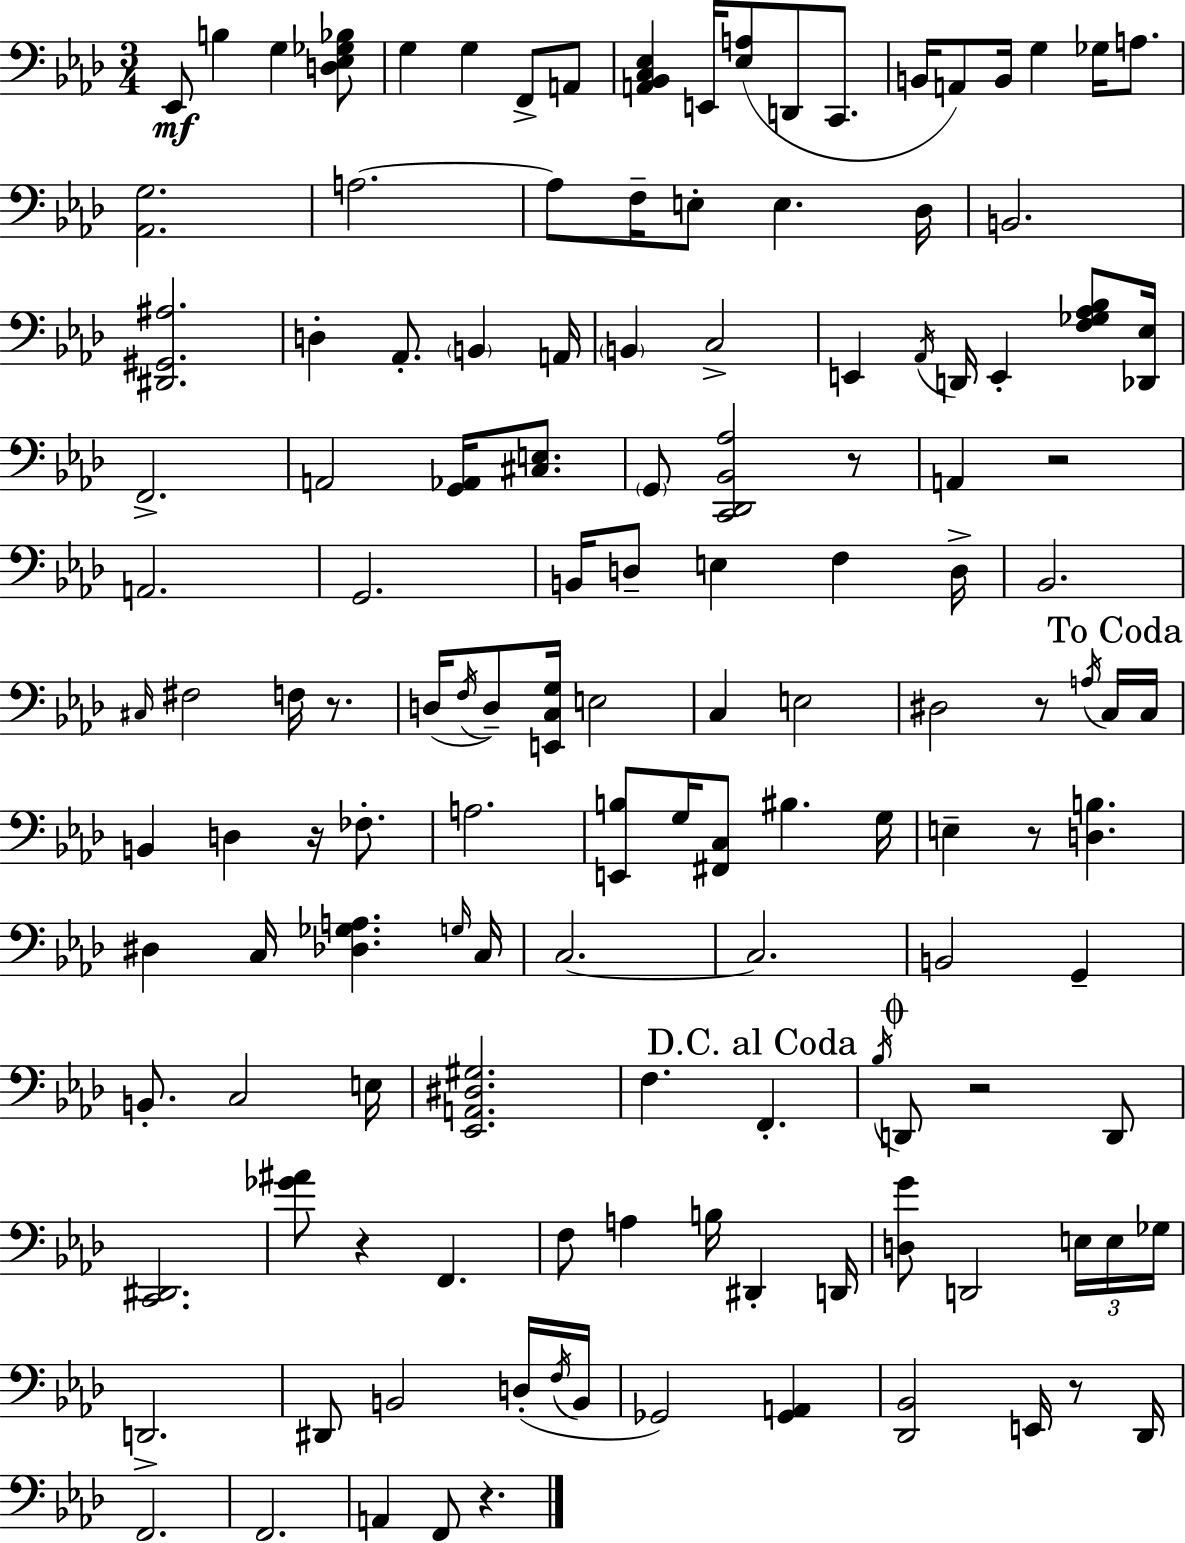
{
  \clef bass
  \numericTimeSignature
  \time 3/4
  \key f \minor
  ees,8\mf b4 g4 <d ees ges bes>8 | g4 g4 f,8-> a,8 | <a, bes, c ees>4 e,16 <ees a>8( d,8 c,8. | b,16 a,8) b,16 g4 ges16 a8. | \break <aes, g>2. | a2.~ | a8 f16-- e8-. e4. des16 | b,2. | \break <dis, gis, ais>2. | d4-. aes,8.-. \parenthesize b,4 a,16 | \parenthesize b,4 c2-> | e,4 \acciaccatura { aes,16 } d,16 e,4-. <f ges aes bes>8 <des, ees>16 | \break f,2.-> | a,2 <g, aes,>16 <cis e>8. | \parenthesize g,8 <c, des, bes, aes>2 r8 | a,4 r2 | \break a,2. | g,2. | b,16 d8-- e4 f4 d16-> | bes,2. | \break \grace { cis16 } fis2 f16 r8. | d16( \acciaccatura { f16 } d8--) <e, c g>16 e2 | c4 e2 | dis2 r8 \acciaccatura { a16 } c16 c16 | \break \once \override Score.RehearsalMark.break-visibility = #begin-of-line-invisible \once \override Score.RehearsalMark.self-alignment-X = #RIGHT \mark "To Coda" b,4 d4 r16 fes8.-. | a2. | <e, b>8 g16 <fis, c>8 bis4. g16 | e4-- r8 <d b>4. | \break dis4 c16 <des ges a>4. \grace { g16 } c16 | c2.~ | c2. | b,2 g,4-- | \break b,8.-. c2 e16 | <ees, a, dis gis>2. | f4. f,4.-. | \once \override Score.RehearsalMark.break-visibility = #begin-of-line-invisible \once \override Score.RehearsalMark.self-alignment-X = #RIGHT \mark "D.C. al Coda" \acciaccatura { bes16 } <>^\markup { \musicglyph "scripts.coda" } d,8 r2 d,8 | \break <c, dis,>2. | <ges' ais'>8 r4 f,4. | f8 a4 b16 dis,4-. d,16 | <d g'>8 d,2 \tuplet 3/2 { e16 e16 ges16 } | \break d,2.-> | dis,8 b,2 d16-.( \acciaccatura { f16 } b,16 | ges,2) <ges, a,>4 | <des, bes,>2 e,16 r8 des,16 | \break f,2. | f,2. | a,4 f,8 r4. | \bar "|."
}